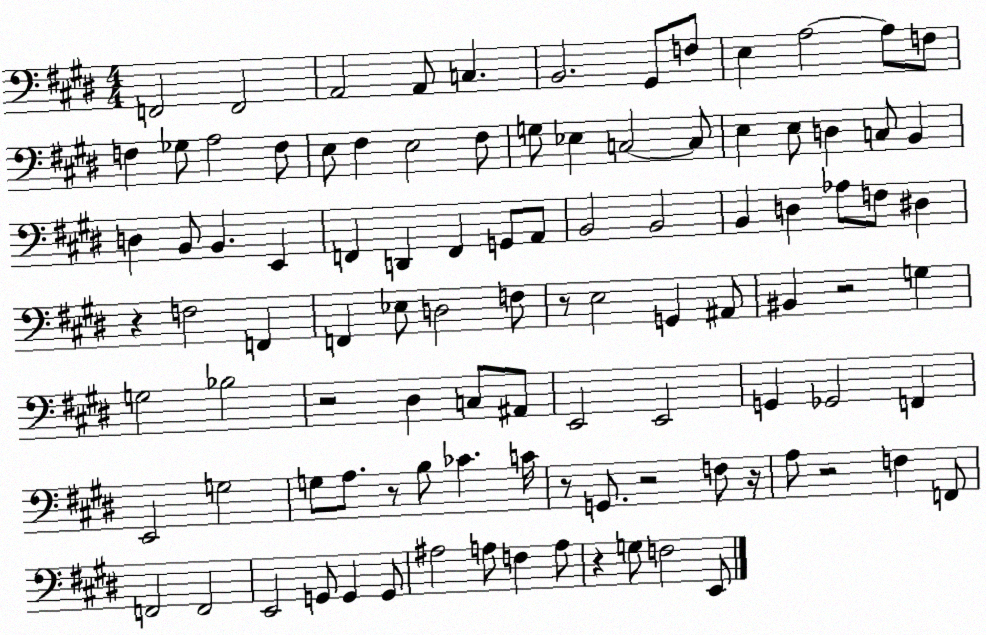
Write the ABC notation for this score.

X:1
T:
M:4/4
L:1/8
K:E clef=bass
=F,,4 =F,,4 | A,,4 A,, =C,3 | B,,6 G,, =F, | E,2 A,4- A, =F, |
=F,2 _G, A,4 =F, | E, F,2 E,4 F, | =G, _E,2 =C,4- =C, | E,2 E, =D,2 =C, B,,2 |
=D,2 B,, B,,3 E,,2 | =F,,2 =D,,2 =F,,2 =G,, A,, | B,,4 B,,4 | B,,2 =D,2 _A, =F, ^D,2 |
z2 =F,4 =F,,2 | =F,,2 _E, =D,4 =F, | z E,4 =G,,2 ^A,, | ^B,,2 z4 =G,2 |
=G,4 _B,4 | z4 D,2 =C, ^A,, | E,,4 E,,4 | =G,,2 _G,,4 =F,,2 |
E,,4 =G,4 | =G, A,3/2 z B, _C3 =C/2 | z =G,,3/2 z4 =F, z/2 | A, z4 =F,2 =F,, |
=F,,4 =F,,4 | E,,4 =G,, =G,,2 =G,, | ^A,4 =A, =F,2 =A, | z2 =G, =F,4 E,, |]